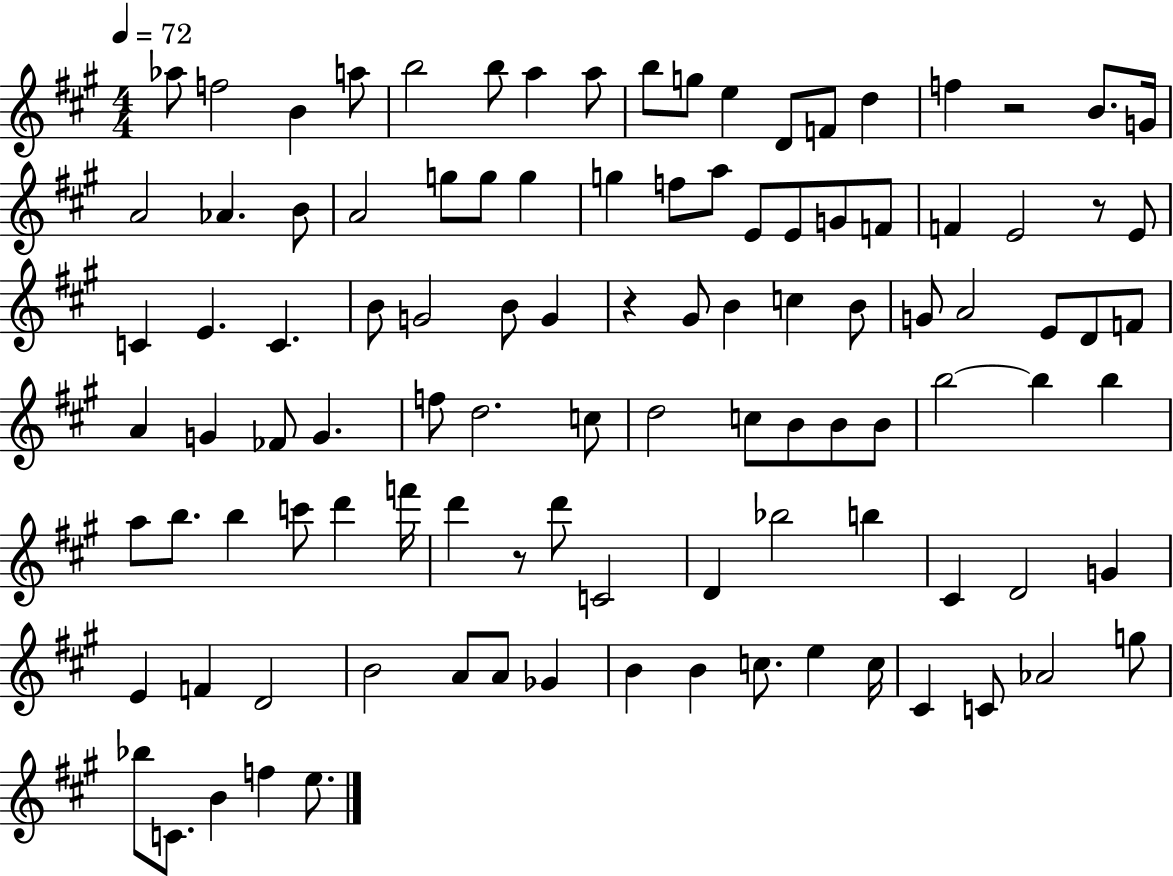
Ab5/e F5/h B4/q A5/e B5/h B5/e A5/q A5/e B5/e G5/e E5/q D4/e F4/e D5/q F5/q R/h B4/e. G4/s A4/h Ab4/q. B4/e A4/h G5/e G5/e G5/q G5/q F5/e A5/e E4/e E4/e G4/e F4/e F4/q E4/h R/e E4/e C4/q E4/q. C4/q. B4/e G4/h B4/e G4/q R/q G#4/e B4/q C5/q B4/e G4/e A4/h E4/e D4/e F4/e A4/q G4/q Fb4/e G4/q. F5/e D5/h. C5/e D5/h C5/e B4/e B4/e B4/e B5/h B5/q B5/q A5/e B5/e. B5/q C6/e D6/q F6/s D6/q R/e D6/e C4/h D4/q Bb5/h B5/q C#4/q D4/h G4/q E4/q F4/q D4/h B4/h A4/e A4/e Gb4/q B4/q B4/q C5/e. E5/q C5/s C#4/q C4/e Ab4/h G5/e Bb5/e C4/e. B4/q F5/q E5/e.